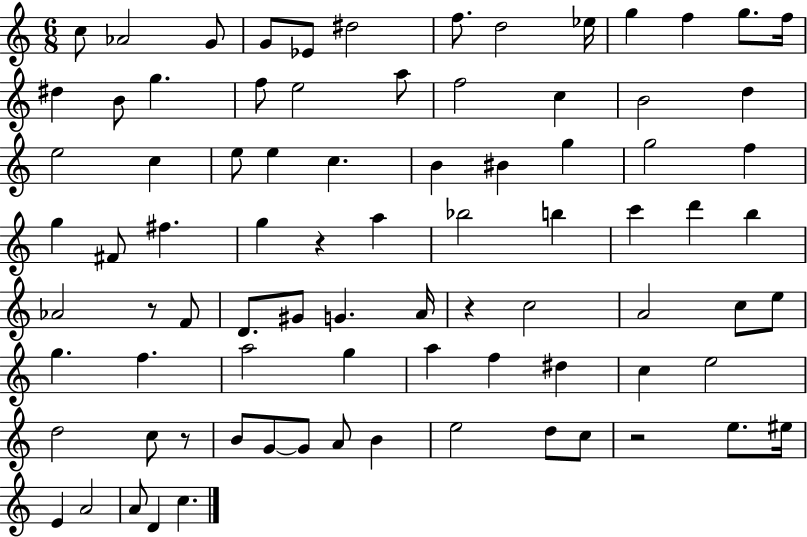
{
  \clef treble
  \numericTimeSignature
  \time 6/8
  \key c \major
  c''8 aes'2 g'8 | g'8 ees'8 dis''2 | f''8. d''2 ees''16 | g''4 f''4 g''8. f''16 | \break dis''4 b'8 g''4. | f''8 e''2 a''8 | f''2 c''4 | b'2 d''4 | \break e''2 c''4 | e''8 e''4 c''4. | b'4 bis'4 g''4 | g''2 f''4 | \break g''4 fis'8 fis''4. | g''4 r4 a''4 | bes''2 b''4 | c'''4 d'''4 b''4 | \break aes'2 r8 f'8 | d'8. gis'8 g'4. a'16 | r4 c''2 | a'2 c''8 e''8 | \break g''4. f''4. | a''2 g''4 | a''4 f''4 dis''4 | c''4 e''2 | \break d''2 c''8 r8 | b'8 g'8~ g'8 a'8 b'4 | e''2 d''8 c''8 | r2 e''8. eis''16 | \break e'4 a'2 | a'8 d'4 c''4. | \bar "|."
}